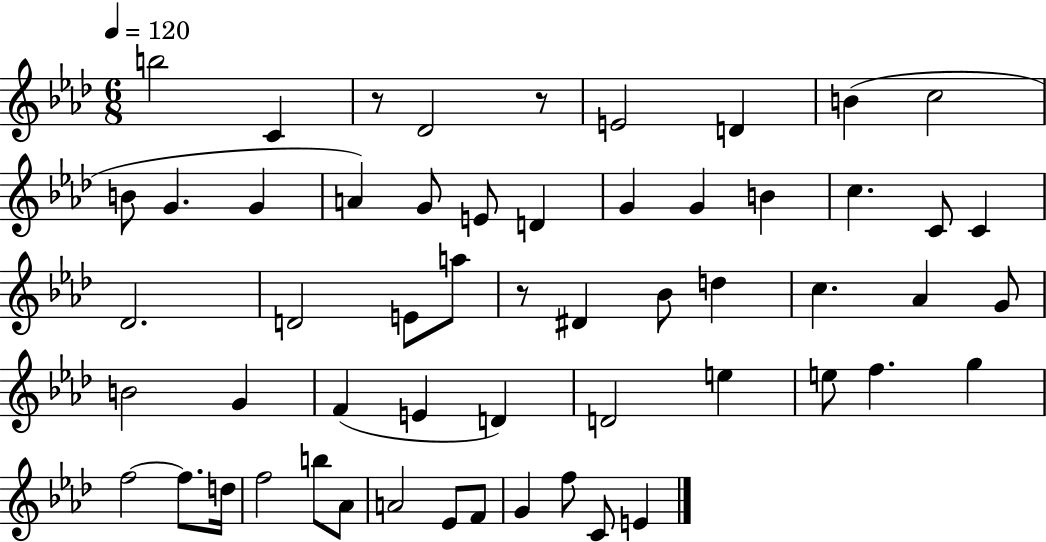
B5/h C4/q R/e Db4/h R/e E4/h D4/q B4/q C5/h B4/e G4/q. G4/q A4/q G4/e E4/e D4/q G4/q G4/q B4/q C5/q. C4/e C4/q Db4/h. D4/h E4/e A5/e R/e D#4/q Bb4/e D5/q C5/q. Ab4/q G4/e B4/h G4/q F4/q E4/q D4/q D4/h E5/q E5/e F5/q. G5/q F5/h F5/e. D5/s F5/h B5/e Ab4/e A4/h Eb4/e F4/e G4/q F5/e C4/e E4/q